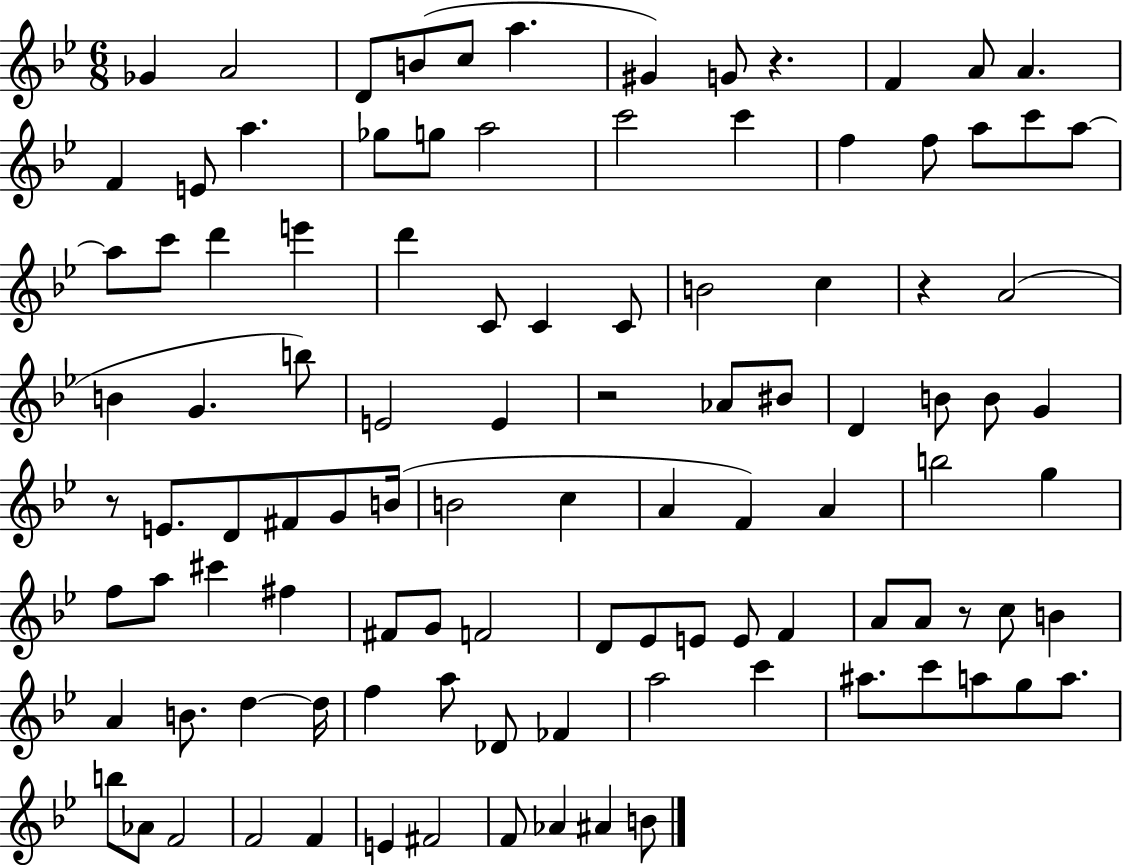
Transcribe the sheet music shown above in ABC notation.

X:1
T:
M:6/8
L:1/8
K:Bb
_G2 A4 | D (=B c a3 | ^G2) =G z3 | F2 A A3 |
F2 =E a3 | _g =g a4 | c'4 c'2 | f2 f a c' a- |
a c' d'2 =e'2 | d'2 C C2 C | =B4 c2 | z2 (A4 |
=B2 G3 =b) | =E4 =E2 | z4 _A ^B | D2 =B =B G2 |
z =E3/2 D ^F G (=B/2 | =B4 c2 | A2 F2) A2 | =b4 g2 |
f a ^c'2 ^f2 | ^F G =F4 | D E =E =E F2 | A A z c =B2 |
A2 =B3/2 d2- d/2 | f2 a _D _F2 | a4 c'2 | ^a3/2 c' =a g =a3/2 |
=b _A F4 | F4 F2 | =E2 ^F4 | F _A2 ^A2 =B |]